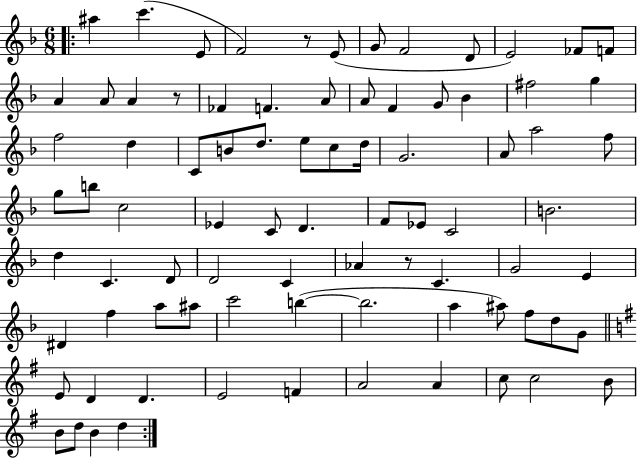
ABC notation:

X:1
T:
M:6/8
L:1/8
K:F
|: ^a2 (c'3 E | F4) z (E | G F4 D | E4) _F =F |
A2 A A2 z | _F2 =F3 A | A F2 G B2 | ^f4 g2 |
f4 d2 | C =B d3/2 e c d/2 | G6 | A a4 f |
g =b c4 | _E2 C D3 | F _E C4 | =B6 |
d2 C3 D | D4 C2 | _A2 z C3 | G4 E2 |
^D2 f2 a ^a | c'4 (=b2- | =b6 | a2 ^a) f d G ||
K:G
E D2 D3 | E4 =F2 | A4 A2 | c c4 B |
B d B2 d2 :|